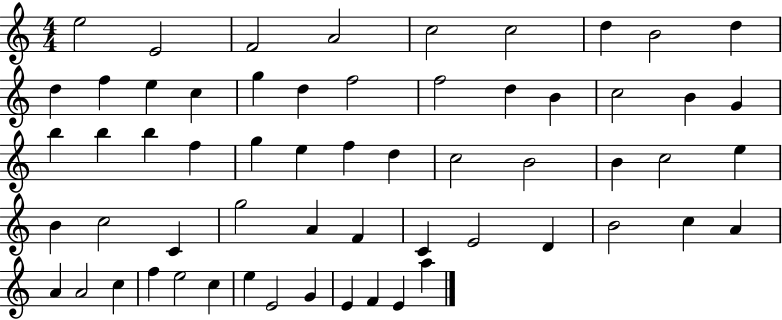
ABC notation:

X:1
T:
M:4/4
L:1/8
K:C
e4 E4 | F4 A4 | c4 c4 | d2 B4 d2 |
d2 f2 e2 c2 | g2 d2 f4 | f4 d2 B2 | c4 B2 G2 |
b2 b2 b2 f2 | g2 e2 f2 d2 | c4 B4 | B2 c4 e2 |
B2 c4 C2 | g4 A2 F2 | C2 E4 D2 | B4 c2 A2 |
A2 A4 c2 | f2 e4 c2 | e2 E4 G2 | E2 F2 E2 a2 |]